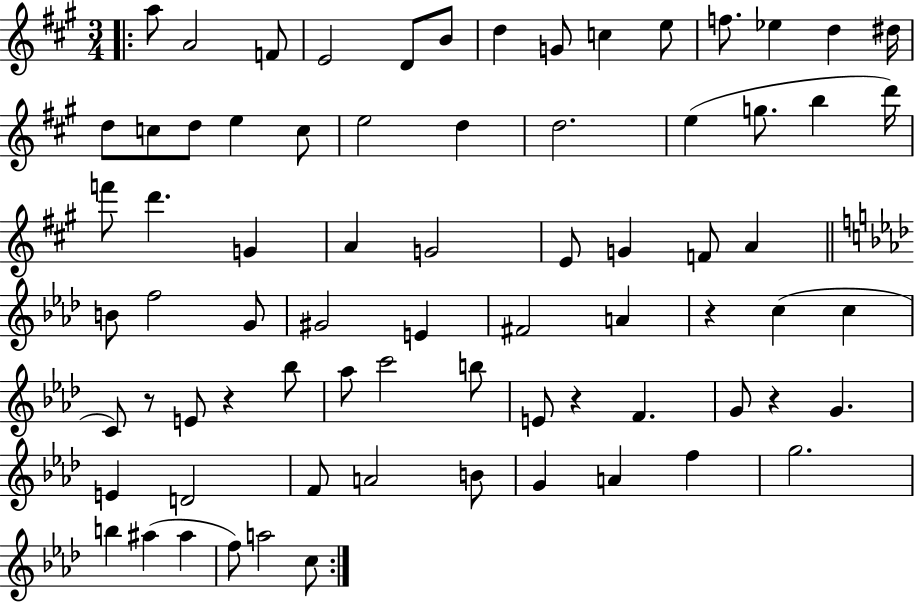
X:1
T:
M:3/4
L:1/8
K:A
|: a A4 =F | E4 D B | d2 =G =c2 e | =f3/2 _e2 d2 ^d/2 |
d =c d e2 =c | e4 d2 | d6 | (e2 =g3/2 b2 d'/2) |
=f' d'3 =G2 | A2 =G4 | E =G2 =F A2 ||
K:Fm
=B f4 G | ^G4 =E2 | ^F4 =A2 | z2 (c2 c2 |
C) z =E z2 b | a c'4 =b | =E z2 F3 | G z2 G3 |
=E2 =D4 | F =A4 =B | G2 =A2 f2 | g6 |
=b2 (^a2 ^a2 | f) =a4 c :|